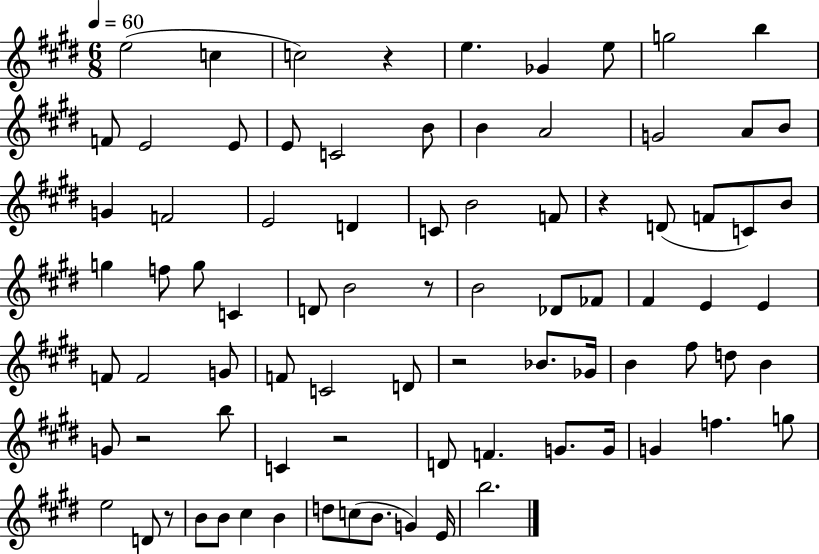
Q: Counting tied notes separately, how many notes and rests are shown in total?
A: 83